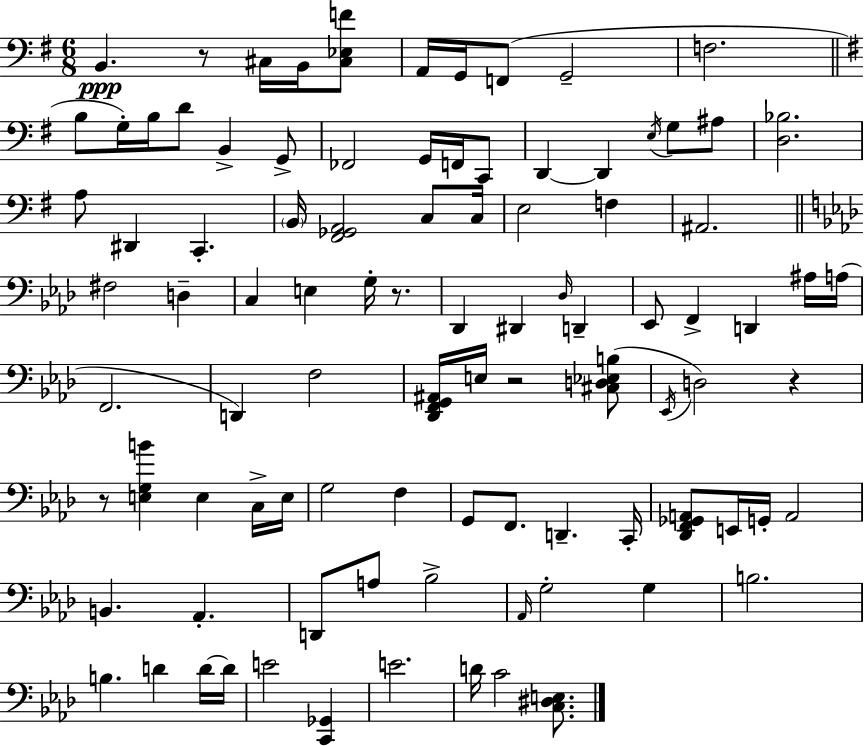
X:1
T:
M:6/8
L:1/8
K:G clef=bass
!ppp!B,,3 z ^C,/2 B,,/2 [^C,_E,=F] | A,,/2 G,,/2 (=F,, !tenuto!G,,4 | =F,6 ||
K:G clef=bass
B, .G,/2) B,/2 D !accent!B,,2 !accent!G,, | _F,,4 G,,/2 =F,,/2 C,, | D,,2- D,,2 {/E,/2} G, ^A, | [D,_B,]6 |
A, ^D,,2 .C,,3 | B,,/2 [F,,_G,,A,,]4 C, C,/2 | E,4 =F,2 | ^A,,6 ||
K:Fm clef=bass
^F,4 !tenuto!=D,2 | C,2 =E,2 .G,/2 z3/2 | D,,2 ^D,,2 {_D,/2} !tenuto!=D,,2 | E,, !accent!F,,2 =D,,2 ^A,/2 (=A,/2 |
F,,6 | =D,,2) F,4 | [D,,F,,G,,^A,,]/2 =E,/2 z4 ([^C,=D,_E,=B,] | {/E,,/2} =D,4) z2 |
z [=E,G,=B]2 =E,2 !accent!C,/2 =E,/2 | G,4 F,2 | G,, F,,3/2 !tenuto!=D,,3 .C,,/2 | [D,,F,,_G,,=A,,] =E,,/2 .=G,,/2 =A,,4 |
=B,,3 .A,,3 | =D,, =A, !accent!B,4 | {A,,/2} .G,4 G,2 | =B,6 |
=B,3 =D2 =D/2- =D/2 | =E4 [C,,_G,,]2 | =E6 | =D/2 C4 [C,^D,=E,]3/2 |]